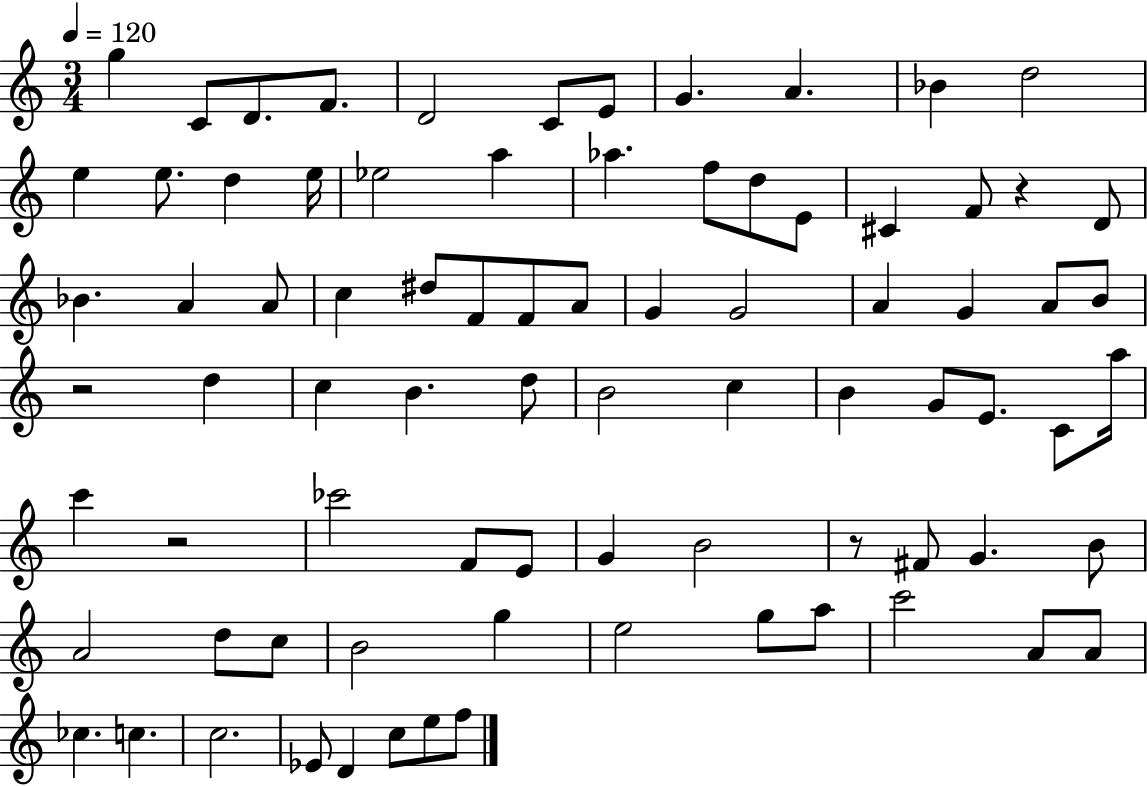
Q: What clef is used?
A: treble